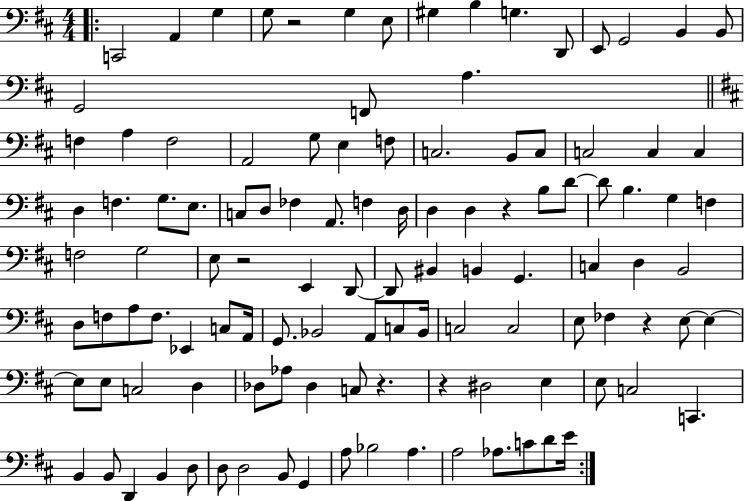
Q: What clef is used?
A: bass